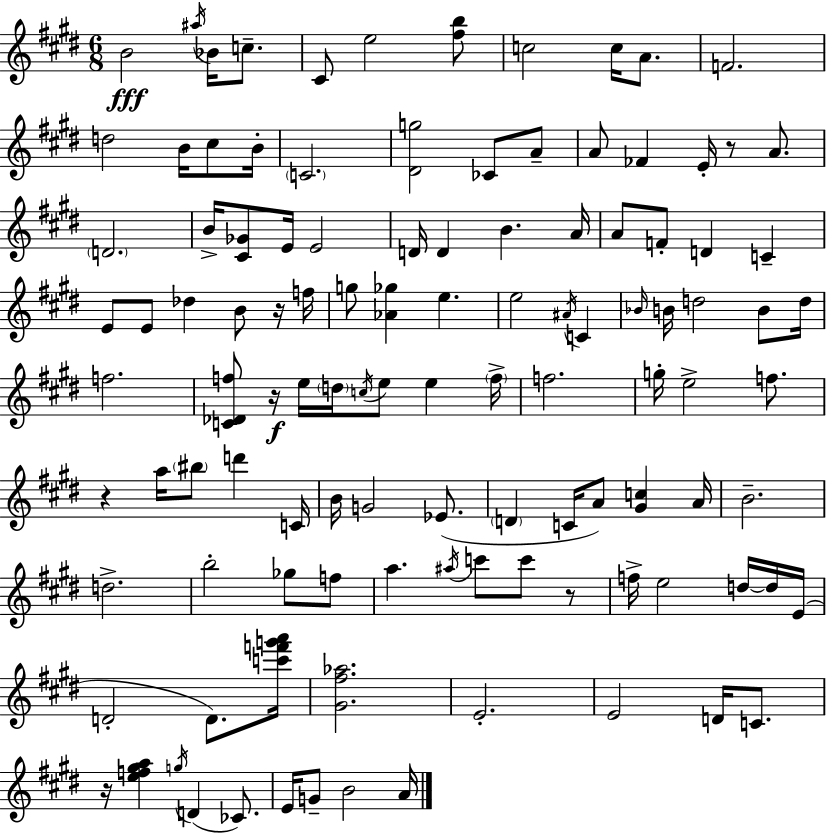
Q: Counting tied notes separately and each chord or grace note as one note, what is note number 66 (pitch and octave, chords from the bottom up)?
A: B#5